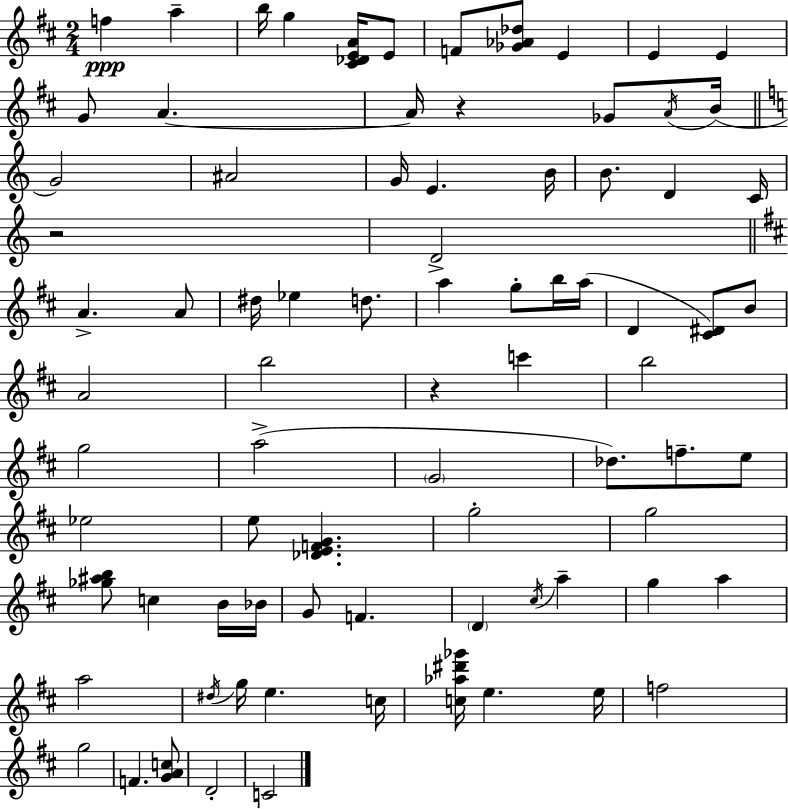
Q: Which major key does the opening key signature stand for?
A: D major